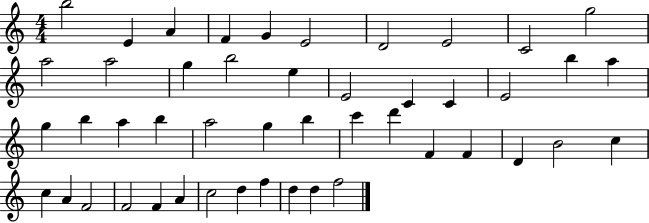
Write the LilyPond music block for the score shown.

{
  \clef treble
  \numericTimeSignature
  \time 4/4
  \key c \major
  b''2 e'4 a'4 | f'4 g'4 e'2 | d'2 e'2 | c'2 g''2 | \break a''2 a''2 | g''4 b''2 e''4 | e'2 c'4 c'4 | e'2 b''4 a''4 | \break g''4 b''4 a''4 b''4 | a''2 g''4 b''4 | c'''4 d'''4 f'4 f'4 | d'4 b'2 c''4 | \break c''4 a'4 f'2 | f'2 f'4 a'4 | c''2 d''4 f''4 | d''4 d''4 f''2 | \break \bar "|."
}